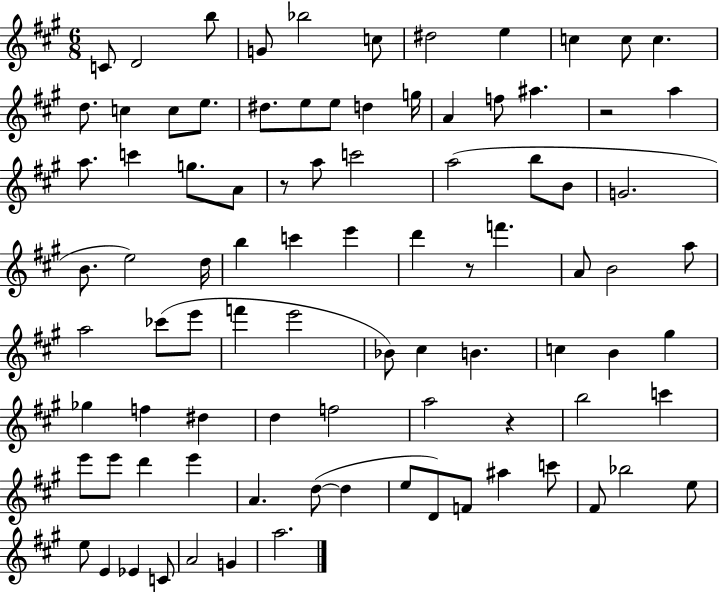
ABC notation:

X:1
T:
M:6/8
L:1/8
K:A
=C D4 b | =G _b4 =c | ^d4 e2 | =c2 =c =c3 |
d3/2 =c2 =c e3/2 | ^d3/2 e e =d2 =g/2 | A2 =f ^a3 | z4 a2 |
a3/2 =c'2 =g3/2 A | z a =c'4 | (a4 b B | =G6 |
B3/2 e4) d/2 | b2 =c'2 e'2 | d'2 z =f'3 | A B4 a |
a4 (_c' e' | =f'2 e'4 | _B) c2 =B3 | =c2 B2 g2 |
_g2 =f2 ^d2 | d2 =f4 | a4 z2 | b4 =c'2 |
e' e' d'2 e'2 | A3 (d- d2 | e D) =F ^a2 =c' | F _b4 e |
e E2 _E2 =C | A4 =G2 | a6 |]